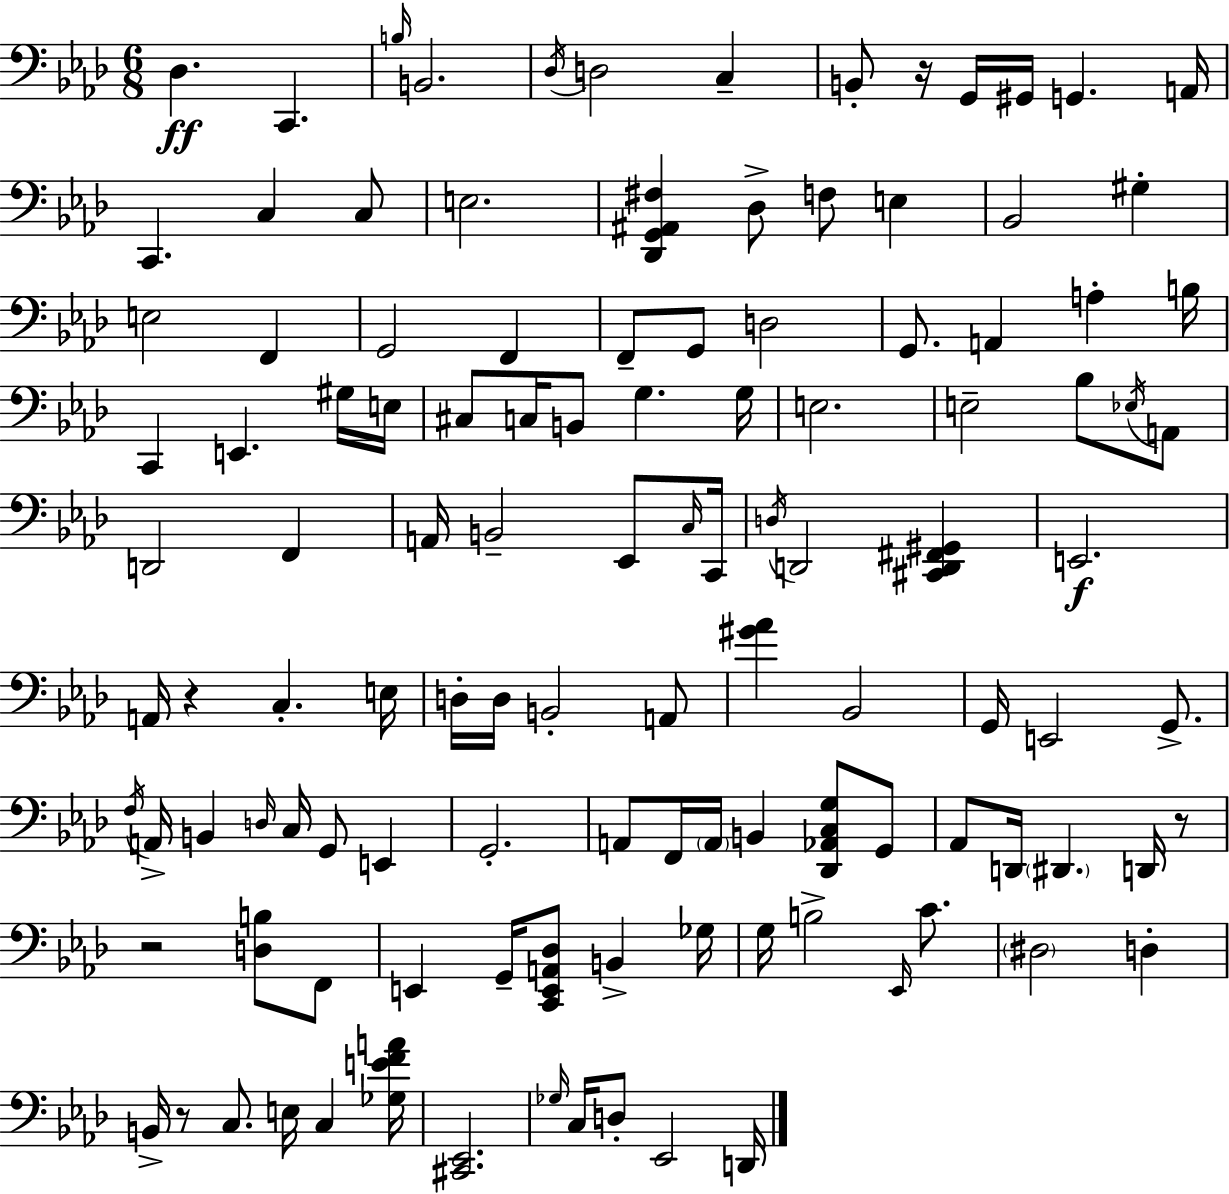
Db3/q. C2/q. {B3/s} B2/h. {Db3/s} D3/h C3/q B2/e R/s G2/s G#2/s G2/q. A2/s C2/q. C3/q C3/e E3/h. [Db2,G2,A#2,F#3]/q Db3/e F3/e E3/q Bb2/h G#3/q E3/h F2/q G2/h F2/q F2/e G2/e D3/h G2/e. A2/q A3/q B3/s C2/q E2/q. G#3/s E3/s C#3/e C3/s B2/e G3/q. G3/s E3/h. E3/h Bb3/e {Eb3/s} A2/e D2/h F2/q A2/s B2/h Eb2/e {C3/s} C2/s {D3/s} D2/h [C#2,D2,F#2,G#2]/q E2/h. A2/s R/q C3/q. E3/s D3/s D3/s B2/h A2/e [G#4,Ab4]/q Bb2/h G2/s E2/h G2/e. {F3/s} A2/s B2/q {D3/s} C3/s G2/e E2/q G2/h. A2/e F2/s A2/s B2/q [Db2,Ab2,C3,G3]/e G2/e Ab2/e D2/s D#2/q. D2/s R/e R/h [D3,B3]/e F2/e E2/q G2/s [C2,E2,A2,Db3]/e B2/q Gb3/s G3/s B3/h {Eb2/s} C4/e. D#3/h D3/q B2/s R/e C3/e. E3/s C3/q [Gb3,E4,F4,A4]/s [C#2,Eb2]/h. {Gb3/s} C3/s D3/e Eb2/h D2/s